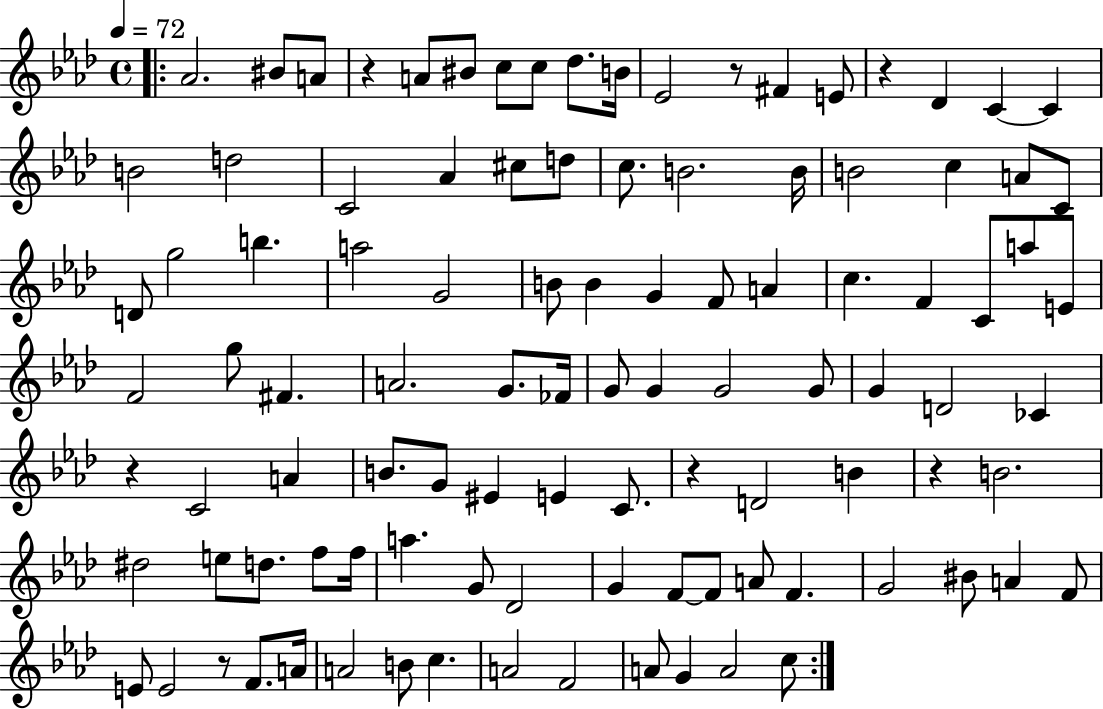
{
  \clef treble
  \time 4/4
  \defaultTimeSignature
  \key aes \major
  \tempo 4 = 72
  \repeat volta 2 { \bar ".|:" aes'2. bis'8 a'8 | r4 a'8 bis'8 c''8 c''8 des''8. b'16 | ees'2 r8 fis'4 e'8 | r4 des'4 c'4~ c'4 | \break b'2 d''2 | c'2 aes'4 cis''8 d''8 | c''8. b'2. b'16 | b'2 c''4 a'8 c'8 | \break d'8 g''2 b''4. | a''2 g'2 | b'8 b'4 g'4 f'8 a'4 | c''4. f'4 c'8 a''8 e'8 | \break f'2 g''8 fis'4. | a'2. g'8. fes'16 | g'8 g'4 g'2 g'8 | g'4 d'2 ces'4 | \break r4 c'2 a'4 | b'8. g'8 eis'4 e'4 c'8. | r4 d'2 b'4 | r4 b'2. | \break dis''2 e''8 d''8. f''8 f''16 | a''4. g'8 des'2 | g'4 f'8~ f'8 a'8 f'4. | g'2 bis'8 a'4 f'8 | \break e'8 e'2 r8 f'8. a'16 | a'2 b'8 c''4. | a'2 f'2 | a'8 g'4 a'2 c''8 | \break }
}